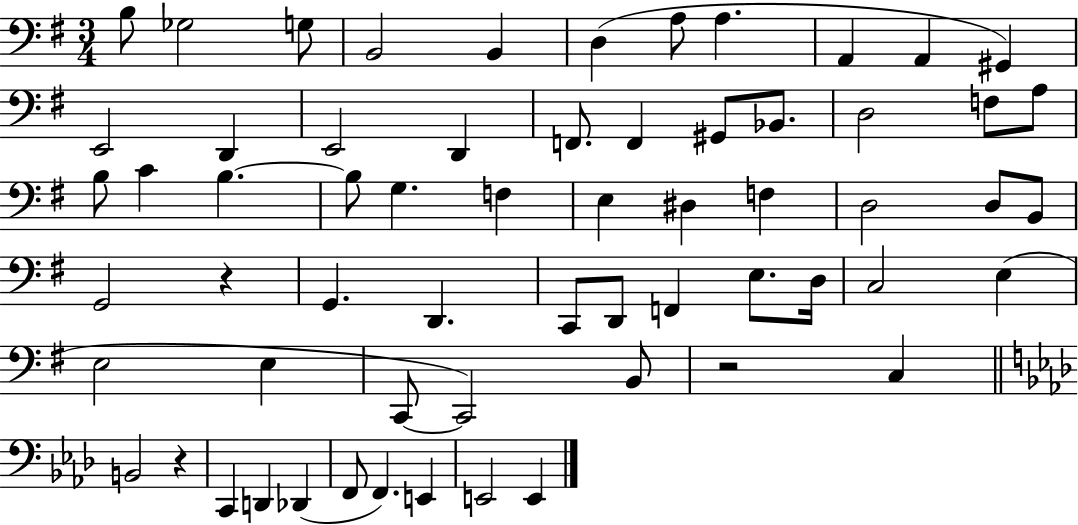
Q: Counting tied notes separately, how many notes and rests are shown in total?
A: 62